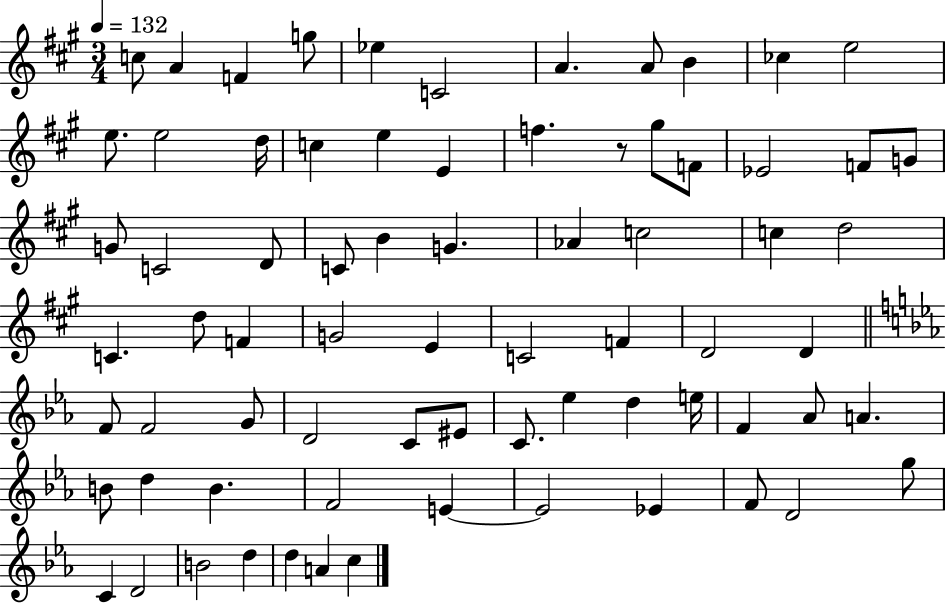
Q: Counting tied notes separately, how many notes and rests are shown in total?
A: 73